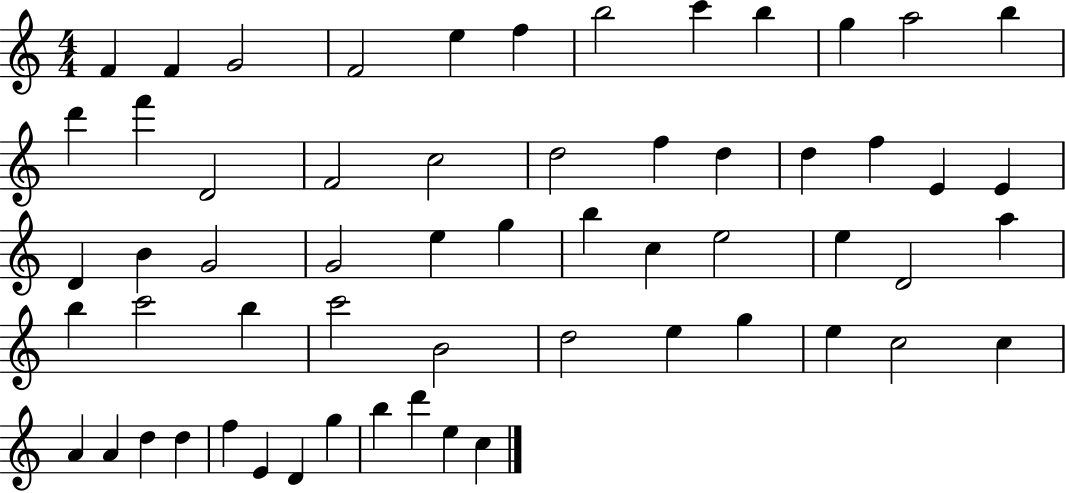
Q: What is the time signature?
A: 4/4